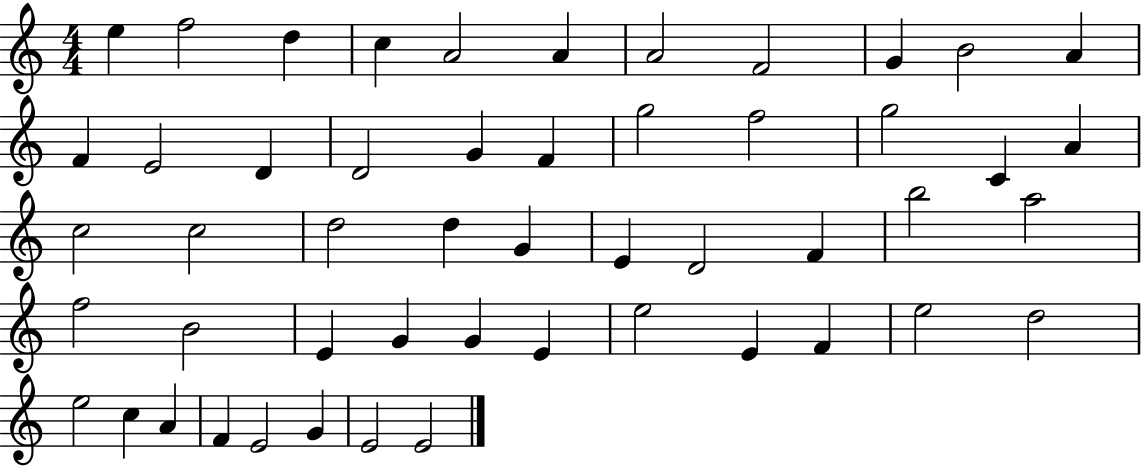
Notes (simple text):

E5/q F5/h D5/q C5/q A4/h A4/q A4/h F4/h G4/q B4/h A4/q F4/q E4/h D4/q D4/h G4/q F4/q G5/h F5/h G5/h C4/q A4/q C5/h C5/h D5/h D5/q G4/q E4/q D4/h F4/q B5/h A5/h F5/h B4/h E4/q G4/q G4/q E4/q E5/h E4/q F4/q E5/h D5/h E5/h C5/q A4/q F4/q E4/h G4/q E4/h E4/h